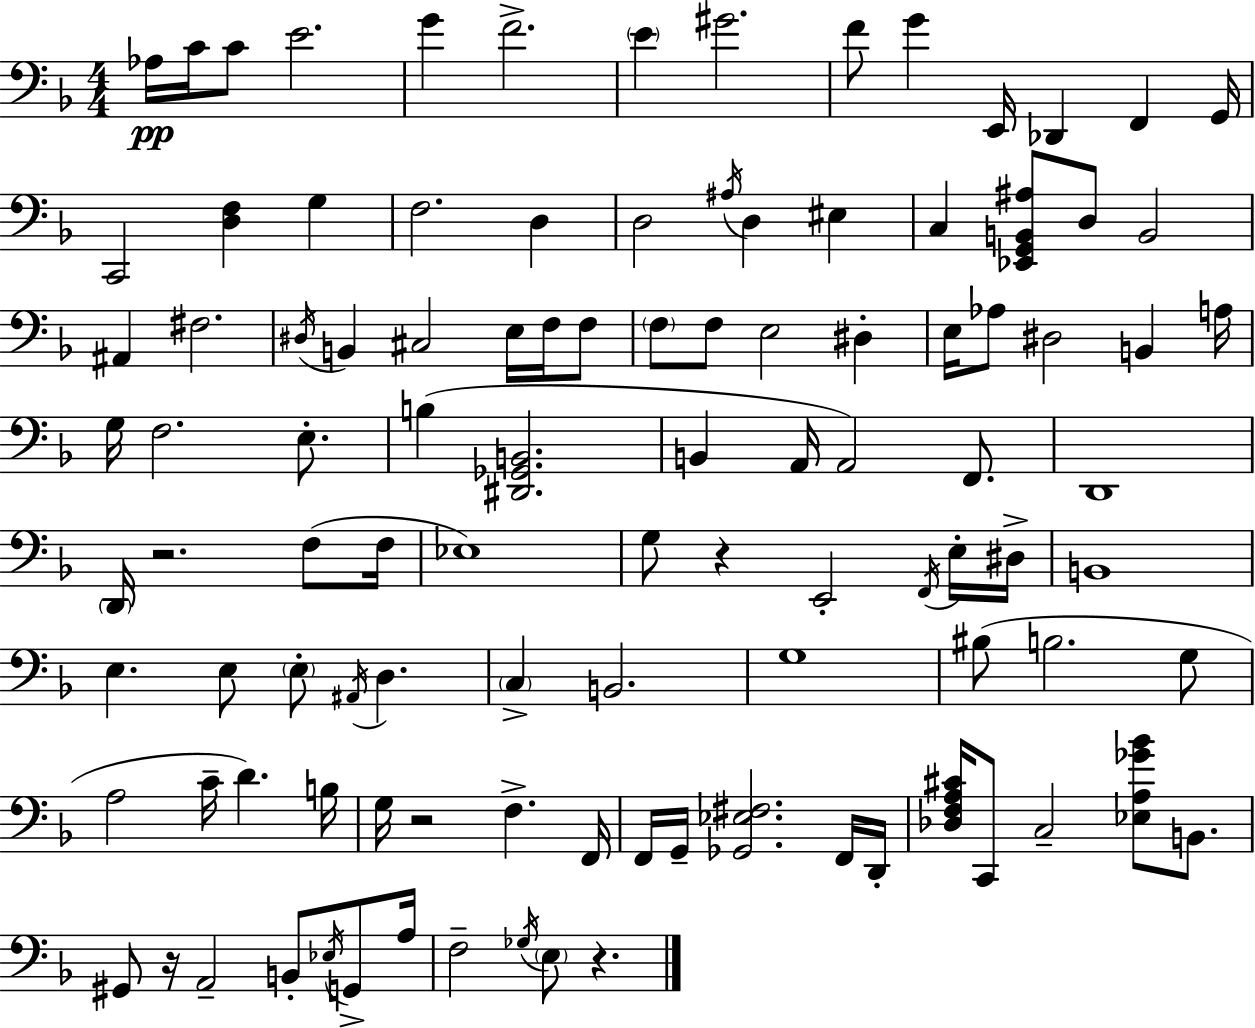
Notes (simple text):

Ab3/s C4/s C4/e E4/h. G4/q F4/h. E4/q G#4/h. F4/e G4/q E2/s Db2/q F2/q G2/s C2/h [D3,F3]/q G3/q F3/h. D3/q D3/h {A#3/s} D3/q E#3/q C3/q [Eb2,G2,B2,A#3]/e D3/e B2/h A#2/q F#3/h. {D#3/s} B2/q C#3/h E3/s F3/s F3/e F3/e F3/e E3/h D#3/q E3/s Ab3/e D#3/h B2/q A3/s G3/s F3/h. E3/e. B3/q [D#2,Gb2,B2]/h. B2/q A2/s A2/h F2/e. D2/w D2/s R/h. F3/e F3/s Eb3/w G3/e R/q E2/h {F2/s} E3/s D#3/s B2/w E3/q. E3/e E3/e {A#2/s} D3/q. C3/q B2/h. G3/w B#3/e B3/h. G3/e A3/h C4/s D4/q. B3/s G3/s R/h F3/q. F2/s F2/s G2/s [Gb2,Eb3,F#3]/h. F2/s D2/s [Db3,F3,A3,C#4]/s C2/e C3/h [Eb3,A3,Gb4,Bb4]/e B2/e. G#2/e R/s A2/h B2/e {Eb3/s} G2/e A3/s F3/h {Gb3/s} E3/e R/q.